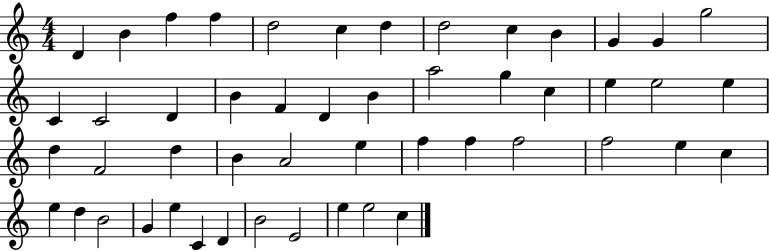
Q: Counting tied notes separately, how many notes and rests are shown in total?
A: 50